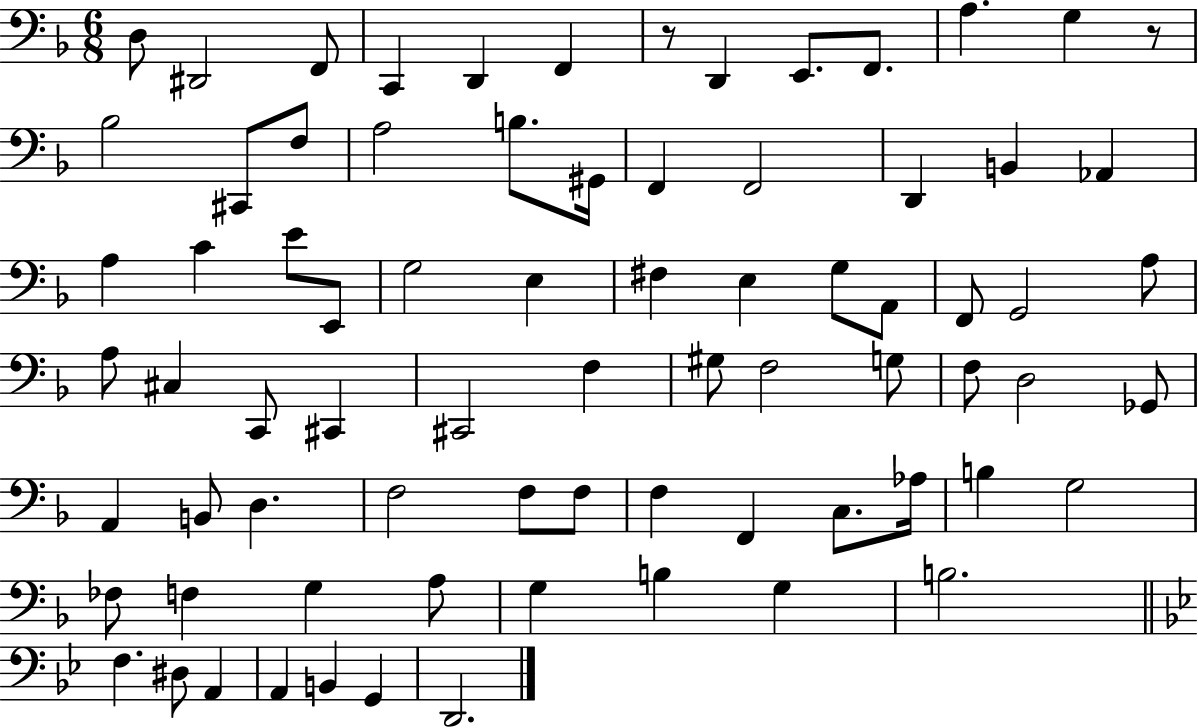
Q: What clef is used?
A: bass